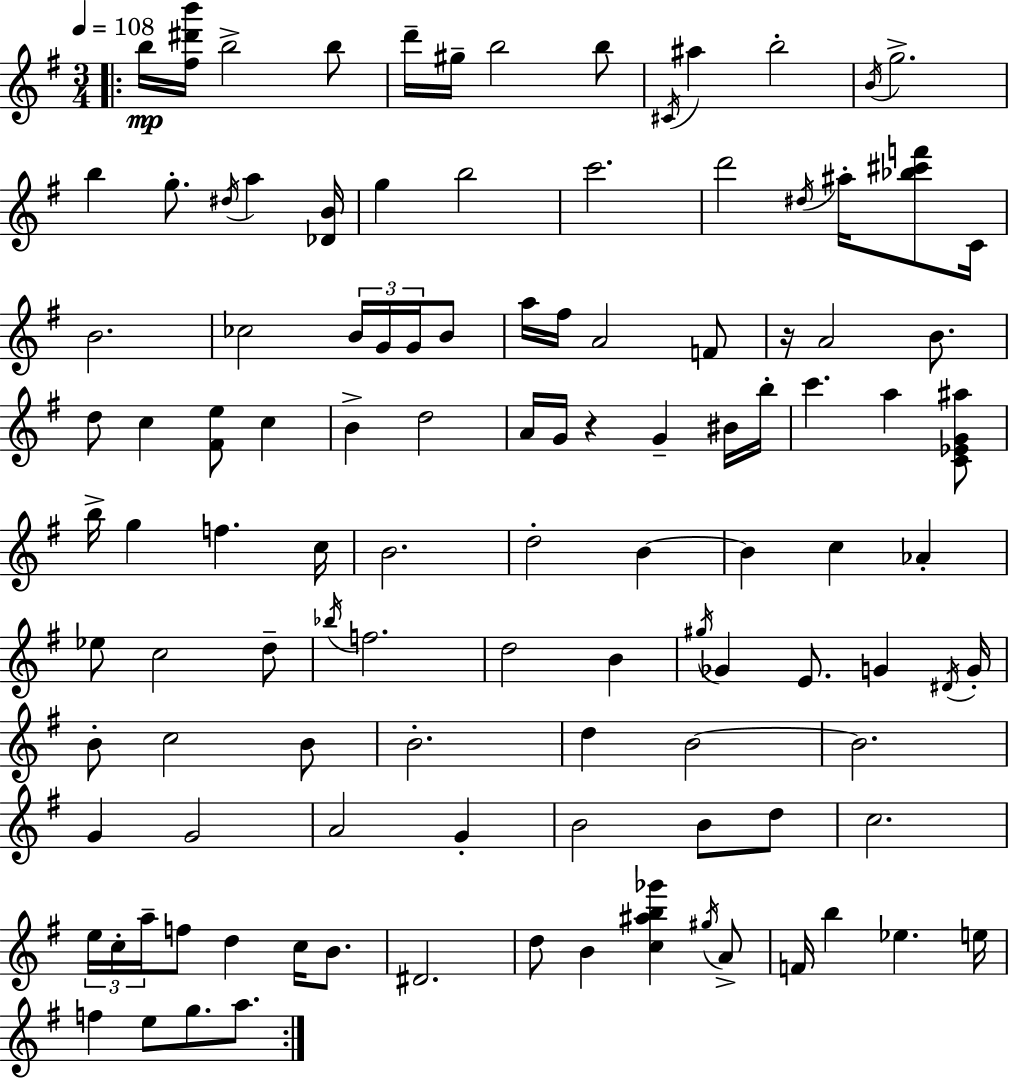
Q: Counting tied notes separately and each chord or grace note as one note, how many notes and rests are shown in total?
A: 113